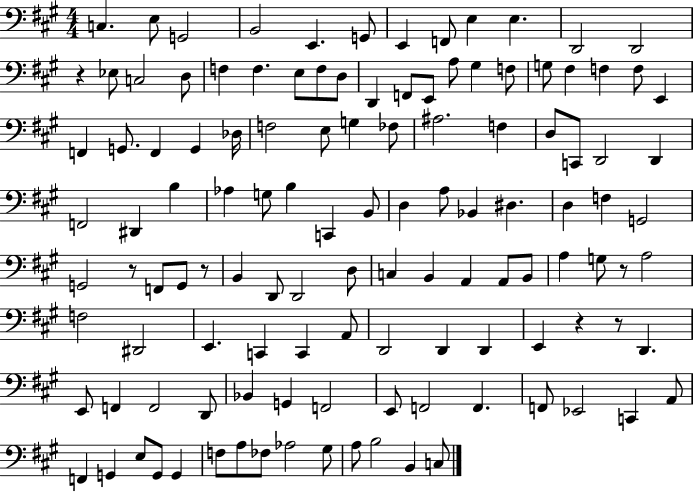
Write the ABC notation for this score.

X:1
T:
M:4/4
L:1/8
K:A clef=bass
=C,3 E, =G,,4 | B,,4 E,,3 =G,, | E,,2 =F,, E,2 E,3 | D,,4 D,,4 |
z2 _E, =C,4 D, | =F,2 =F,3 E, =F, D, | D,,2 =F,, E,, A, G,2 =F, | =G, F,2 =F,2 =F, E,,2 |
=F,,2 =G,,3/2 =F,,2 =G,,2 _D,/2 | =F,4 E, =G,2 _F, | ^A,6 =F,2 | D, =C,, D,,4 D,,2 |
=F,,4 ^D,,2 B,2 | _A,2 =G, B,2 =C,,2 B,, | D,2 A, _B,,2 ^D,3 | D,2 =F,2 =G,,4 |
=G,,4 z =F,, =G,, z | B,,2 D,, D,,4 D, | =C,2 B,,2 A,,2 A,, B,, | A,2 =G, z A,4 |
=F,4 ^D,,4 | E,,3 =C,,2 =C,,2 A,, | D,,4 D,,2 D,,2 | E,,2 z2 z D,,3 |
E,, =F,,2 =F,,4 D,, | _B,,2 =G,,2 =F,,4 | E,, =F,,4 =F,,3 | =F,, _E,,4 =C,,2 A,, |
=F,,2 =G,,2 E, =G,, =G,,2 | =F, A, _F, _A,4 G, | A, B,4 B,,2 =C, |]